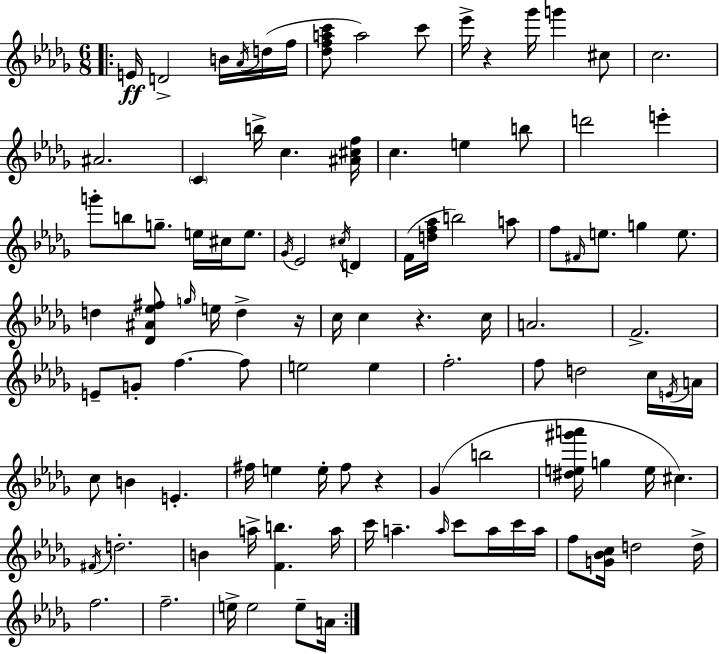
{
  \clef treble
  \numericTimeSignature
  \time 6/8
  \key bes \minor
  \repeat volta 2 { \bar ".|:" e'16\ff d'2-> b'16 \acciaccatura { aes'16 }( d''16 f''16 | <des'' f'' a'' c'''>8 a''2) c'''8 | ees'''16-> r4 ges'''16 g'''4 cis''8 | c''2. | \break ais'2. | \parenthesize c'4 b''16-> c''4. <ais' cis'' f''>16 | c''4. e''4 b''8 | d'''2 e'''4-. | \break g'''8-. b''8 g''8.-- e''16 cis''16 e''8. | \acciaccatura { ges'16 } ees'2 \acciaccatura { cis''16 } d'4 | f'16( <d'' f'' aes''>16 b''2) a''8 | f''8 \grace { fis'16 } e''8. g''4 e''8. | \break d''4 <des' ais' ees'' fis''>8 \grace { g''16 } e''16 d''4-> r16 | c''16 c''4 r4. c''16 | a'2. | f'2.-> | \break e'8-- g'8-. f''4.~ f''8 | e''2 e''4 | f''2.-. | f''8 d''2 c''16 \acciaccatura { e'16 } a'16 | \break c''8 b'4 e'4.-. | fis''16 e''4 e''16-. fis''8 r4 | ges'4( b''2 | <dis'' e'' gis''' a'''>16 g''4 e''16 cis''4.) | \break \acciaccatura { fis'16 } d''2.-. | b'4 a''16-> <f' b''>4. a''16 | c'''16 a''4.-- \grace { a''16 } c'''8 a''16 c'''16 a''16 | f''8 <g' bes' c''>16 d''2 d''16-> | \break f''2. | f''2.-- | e''16-> e''2 e''8-- a'16 | }
}